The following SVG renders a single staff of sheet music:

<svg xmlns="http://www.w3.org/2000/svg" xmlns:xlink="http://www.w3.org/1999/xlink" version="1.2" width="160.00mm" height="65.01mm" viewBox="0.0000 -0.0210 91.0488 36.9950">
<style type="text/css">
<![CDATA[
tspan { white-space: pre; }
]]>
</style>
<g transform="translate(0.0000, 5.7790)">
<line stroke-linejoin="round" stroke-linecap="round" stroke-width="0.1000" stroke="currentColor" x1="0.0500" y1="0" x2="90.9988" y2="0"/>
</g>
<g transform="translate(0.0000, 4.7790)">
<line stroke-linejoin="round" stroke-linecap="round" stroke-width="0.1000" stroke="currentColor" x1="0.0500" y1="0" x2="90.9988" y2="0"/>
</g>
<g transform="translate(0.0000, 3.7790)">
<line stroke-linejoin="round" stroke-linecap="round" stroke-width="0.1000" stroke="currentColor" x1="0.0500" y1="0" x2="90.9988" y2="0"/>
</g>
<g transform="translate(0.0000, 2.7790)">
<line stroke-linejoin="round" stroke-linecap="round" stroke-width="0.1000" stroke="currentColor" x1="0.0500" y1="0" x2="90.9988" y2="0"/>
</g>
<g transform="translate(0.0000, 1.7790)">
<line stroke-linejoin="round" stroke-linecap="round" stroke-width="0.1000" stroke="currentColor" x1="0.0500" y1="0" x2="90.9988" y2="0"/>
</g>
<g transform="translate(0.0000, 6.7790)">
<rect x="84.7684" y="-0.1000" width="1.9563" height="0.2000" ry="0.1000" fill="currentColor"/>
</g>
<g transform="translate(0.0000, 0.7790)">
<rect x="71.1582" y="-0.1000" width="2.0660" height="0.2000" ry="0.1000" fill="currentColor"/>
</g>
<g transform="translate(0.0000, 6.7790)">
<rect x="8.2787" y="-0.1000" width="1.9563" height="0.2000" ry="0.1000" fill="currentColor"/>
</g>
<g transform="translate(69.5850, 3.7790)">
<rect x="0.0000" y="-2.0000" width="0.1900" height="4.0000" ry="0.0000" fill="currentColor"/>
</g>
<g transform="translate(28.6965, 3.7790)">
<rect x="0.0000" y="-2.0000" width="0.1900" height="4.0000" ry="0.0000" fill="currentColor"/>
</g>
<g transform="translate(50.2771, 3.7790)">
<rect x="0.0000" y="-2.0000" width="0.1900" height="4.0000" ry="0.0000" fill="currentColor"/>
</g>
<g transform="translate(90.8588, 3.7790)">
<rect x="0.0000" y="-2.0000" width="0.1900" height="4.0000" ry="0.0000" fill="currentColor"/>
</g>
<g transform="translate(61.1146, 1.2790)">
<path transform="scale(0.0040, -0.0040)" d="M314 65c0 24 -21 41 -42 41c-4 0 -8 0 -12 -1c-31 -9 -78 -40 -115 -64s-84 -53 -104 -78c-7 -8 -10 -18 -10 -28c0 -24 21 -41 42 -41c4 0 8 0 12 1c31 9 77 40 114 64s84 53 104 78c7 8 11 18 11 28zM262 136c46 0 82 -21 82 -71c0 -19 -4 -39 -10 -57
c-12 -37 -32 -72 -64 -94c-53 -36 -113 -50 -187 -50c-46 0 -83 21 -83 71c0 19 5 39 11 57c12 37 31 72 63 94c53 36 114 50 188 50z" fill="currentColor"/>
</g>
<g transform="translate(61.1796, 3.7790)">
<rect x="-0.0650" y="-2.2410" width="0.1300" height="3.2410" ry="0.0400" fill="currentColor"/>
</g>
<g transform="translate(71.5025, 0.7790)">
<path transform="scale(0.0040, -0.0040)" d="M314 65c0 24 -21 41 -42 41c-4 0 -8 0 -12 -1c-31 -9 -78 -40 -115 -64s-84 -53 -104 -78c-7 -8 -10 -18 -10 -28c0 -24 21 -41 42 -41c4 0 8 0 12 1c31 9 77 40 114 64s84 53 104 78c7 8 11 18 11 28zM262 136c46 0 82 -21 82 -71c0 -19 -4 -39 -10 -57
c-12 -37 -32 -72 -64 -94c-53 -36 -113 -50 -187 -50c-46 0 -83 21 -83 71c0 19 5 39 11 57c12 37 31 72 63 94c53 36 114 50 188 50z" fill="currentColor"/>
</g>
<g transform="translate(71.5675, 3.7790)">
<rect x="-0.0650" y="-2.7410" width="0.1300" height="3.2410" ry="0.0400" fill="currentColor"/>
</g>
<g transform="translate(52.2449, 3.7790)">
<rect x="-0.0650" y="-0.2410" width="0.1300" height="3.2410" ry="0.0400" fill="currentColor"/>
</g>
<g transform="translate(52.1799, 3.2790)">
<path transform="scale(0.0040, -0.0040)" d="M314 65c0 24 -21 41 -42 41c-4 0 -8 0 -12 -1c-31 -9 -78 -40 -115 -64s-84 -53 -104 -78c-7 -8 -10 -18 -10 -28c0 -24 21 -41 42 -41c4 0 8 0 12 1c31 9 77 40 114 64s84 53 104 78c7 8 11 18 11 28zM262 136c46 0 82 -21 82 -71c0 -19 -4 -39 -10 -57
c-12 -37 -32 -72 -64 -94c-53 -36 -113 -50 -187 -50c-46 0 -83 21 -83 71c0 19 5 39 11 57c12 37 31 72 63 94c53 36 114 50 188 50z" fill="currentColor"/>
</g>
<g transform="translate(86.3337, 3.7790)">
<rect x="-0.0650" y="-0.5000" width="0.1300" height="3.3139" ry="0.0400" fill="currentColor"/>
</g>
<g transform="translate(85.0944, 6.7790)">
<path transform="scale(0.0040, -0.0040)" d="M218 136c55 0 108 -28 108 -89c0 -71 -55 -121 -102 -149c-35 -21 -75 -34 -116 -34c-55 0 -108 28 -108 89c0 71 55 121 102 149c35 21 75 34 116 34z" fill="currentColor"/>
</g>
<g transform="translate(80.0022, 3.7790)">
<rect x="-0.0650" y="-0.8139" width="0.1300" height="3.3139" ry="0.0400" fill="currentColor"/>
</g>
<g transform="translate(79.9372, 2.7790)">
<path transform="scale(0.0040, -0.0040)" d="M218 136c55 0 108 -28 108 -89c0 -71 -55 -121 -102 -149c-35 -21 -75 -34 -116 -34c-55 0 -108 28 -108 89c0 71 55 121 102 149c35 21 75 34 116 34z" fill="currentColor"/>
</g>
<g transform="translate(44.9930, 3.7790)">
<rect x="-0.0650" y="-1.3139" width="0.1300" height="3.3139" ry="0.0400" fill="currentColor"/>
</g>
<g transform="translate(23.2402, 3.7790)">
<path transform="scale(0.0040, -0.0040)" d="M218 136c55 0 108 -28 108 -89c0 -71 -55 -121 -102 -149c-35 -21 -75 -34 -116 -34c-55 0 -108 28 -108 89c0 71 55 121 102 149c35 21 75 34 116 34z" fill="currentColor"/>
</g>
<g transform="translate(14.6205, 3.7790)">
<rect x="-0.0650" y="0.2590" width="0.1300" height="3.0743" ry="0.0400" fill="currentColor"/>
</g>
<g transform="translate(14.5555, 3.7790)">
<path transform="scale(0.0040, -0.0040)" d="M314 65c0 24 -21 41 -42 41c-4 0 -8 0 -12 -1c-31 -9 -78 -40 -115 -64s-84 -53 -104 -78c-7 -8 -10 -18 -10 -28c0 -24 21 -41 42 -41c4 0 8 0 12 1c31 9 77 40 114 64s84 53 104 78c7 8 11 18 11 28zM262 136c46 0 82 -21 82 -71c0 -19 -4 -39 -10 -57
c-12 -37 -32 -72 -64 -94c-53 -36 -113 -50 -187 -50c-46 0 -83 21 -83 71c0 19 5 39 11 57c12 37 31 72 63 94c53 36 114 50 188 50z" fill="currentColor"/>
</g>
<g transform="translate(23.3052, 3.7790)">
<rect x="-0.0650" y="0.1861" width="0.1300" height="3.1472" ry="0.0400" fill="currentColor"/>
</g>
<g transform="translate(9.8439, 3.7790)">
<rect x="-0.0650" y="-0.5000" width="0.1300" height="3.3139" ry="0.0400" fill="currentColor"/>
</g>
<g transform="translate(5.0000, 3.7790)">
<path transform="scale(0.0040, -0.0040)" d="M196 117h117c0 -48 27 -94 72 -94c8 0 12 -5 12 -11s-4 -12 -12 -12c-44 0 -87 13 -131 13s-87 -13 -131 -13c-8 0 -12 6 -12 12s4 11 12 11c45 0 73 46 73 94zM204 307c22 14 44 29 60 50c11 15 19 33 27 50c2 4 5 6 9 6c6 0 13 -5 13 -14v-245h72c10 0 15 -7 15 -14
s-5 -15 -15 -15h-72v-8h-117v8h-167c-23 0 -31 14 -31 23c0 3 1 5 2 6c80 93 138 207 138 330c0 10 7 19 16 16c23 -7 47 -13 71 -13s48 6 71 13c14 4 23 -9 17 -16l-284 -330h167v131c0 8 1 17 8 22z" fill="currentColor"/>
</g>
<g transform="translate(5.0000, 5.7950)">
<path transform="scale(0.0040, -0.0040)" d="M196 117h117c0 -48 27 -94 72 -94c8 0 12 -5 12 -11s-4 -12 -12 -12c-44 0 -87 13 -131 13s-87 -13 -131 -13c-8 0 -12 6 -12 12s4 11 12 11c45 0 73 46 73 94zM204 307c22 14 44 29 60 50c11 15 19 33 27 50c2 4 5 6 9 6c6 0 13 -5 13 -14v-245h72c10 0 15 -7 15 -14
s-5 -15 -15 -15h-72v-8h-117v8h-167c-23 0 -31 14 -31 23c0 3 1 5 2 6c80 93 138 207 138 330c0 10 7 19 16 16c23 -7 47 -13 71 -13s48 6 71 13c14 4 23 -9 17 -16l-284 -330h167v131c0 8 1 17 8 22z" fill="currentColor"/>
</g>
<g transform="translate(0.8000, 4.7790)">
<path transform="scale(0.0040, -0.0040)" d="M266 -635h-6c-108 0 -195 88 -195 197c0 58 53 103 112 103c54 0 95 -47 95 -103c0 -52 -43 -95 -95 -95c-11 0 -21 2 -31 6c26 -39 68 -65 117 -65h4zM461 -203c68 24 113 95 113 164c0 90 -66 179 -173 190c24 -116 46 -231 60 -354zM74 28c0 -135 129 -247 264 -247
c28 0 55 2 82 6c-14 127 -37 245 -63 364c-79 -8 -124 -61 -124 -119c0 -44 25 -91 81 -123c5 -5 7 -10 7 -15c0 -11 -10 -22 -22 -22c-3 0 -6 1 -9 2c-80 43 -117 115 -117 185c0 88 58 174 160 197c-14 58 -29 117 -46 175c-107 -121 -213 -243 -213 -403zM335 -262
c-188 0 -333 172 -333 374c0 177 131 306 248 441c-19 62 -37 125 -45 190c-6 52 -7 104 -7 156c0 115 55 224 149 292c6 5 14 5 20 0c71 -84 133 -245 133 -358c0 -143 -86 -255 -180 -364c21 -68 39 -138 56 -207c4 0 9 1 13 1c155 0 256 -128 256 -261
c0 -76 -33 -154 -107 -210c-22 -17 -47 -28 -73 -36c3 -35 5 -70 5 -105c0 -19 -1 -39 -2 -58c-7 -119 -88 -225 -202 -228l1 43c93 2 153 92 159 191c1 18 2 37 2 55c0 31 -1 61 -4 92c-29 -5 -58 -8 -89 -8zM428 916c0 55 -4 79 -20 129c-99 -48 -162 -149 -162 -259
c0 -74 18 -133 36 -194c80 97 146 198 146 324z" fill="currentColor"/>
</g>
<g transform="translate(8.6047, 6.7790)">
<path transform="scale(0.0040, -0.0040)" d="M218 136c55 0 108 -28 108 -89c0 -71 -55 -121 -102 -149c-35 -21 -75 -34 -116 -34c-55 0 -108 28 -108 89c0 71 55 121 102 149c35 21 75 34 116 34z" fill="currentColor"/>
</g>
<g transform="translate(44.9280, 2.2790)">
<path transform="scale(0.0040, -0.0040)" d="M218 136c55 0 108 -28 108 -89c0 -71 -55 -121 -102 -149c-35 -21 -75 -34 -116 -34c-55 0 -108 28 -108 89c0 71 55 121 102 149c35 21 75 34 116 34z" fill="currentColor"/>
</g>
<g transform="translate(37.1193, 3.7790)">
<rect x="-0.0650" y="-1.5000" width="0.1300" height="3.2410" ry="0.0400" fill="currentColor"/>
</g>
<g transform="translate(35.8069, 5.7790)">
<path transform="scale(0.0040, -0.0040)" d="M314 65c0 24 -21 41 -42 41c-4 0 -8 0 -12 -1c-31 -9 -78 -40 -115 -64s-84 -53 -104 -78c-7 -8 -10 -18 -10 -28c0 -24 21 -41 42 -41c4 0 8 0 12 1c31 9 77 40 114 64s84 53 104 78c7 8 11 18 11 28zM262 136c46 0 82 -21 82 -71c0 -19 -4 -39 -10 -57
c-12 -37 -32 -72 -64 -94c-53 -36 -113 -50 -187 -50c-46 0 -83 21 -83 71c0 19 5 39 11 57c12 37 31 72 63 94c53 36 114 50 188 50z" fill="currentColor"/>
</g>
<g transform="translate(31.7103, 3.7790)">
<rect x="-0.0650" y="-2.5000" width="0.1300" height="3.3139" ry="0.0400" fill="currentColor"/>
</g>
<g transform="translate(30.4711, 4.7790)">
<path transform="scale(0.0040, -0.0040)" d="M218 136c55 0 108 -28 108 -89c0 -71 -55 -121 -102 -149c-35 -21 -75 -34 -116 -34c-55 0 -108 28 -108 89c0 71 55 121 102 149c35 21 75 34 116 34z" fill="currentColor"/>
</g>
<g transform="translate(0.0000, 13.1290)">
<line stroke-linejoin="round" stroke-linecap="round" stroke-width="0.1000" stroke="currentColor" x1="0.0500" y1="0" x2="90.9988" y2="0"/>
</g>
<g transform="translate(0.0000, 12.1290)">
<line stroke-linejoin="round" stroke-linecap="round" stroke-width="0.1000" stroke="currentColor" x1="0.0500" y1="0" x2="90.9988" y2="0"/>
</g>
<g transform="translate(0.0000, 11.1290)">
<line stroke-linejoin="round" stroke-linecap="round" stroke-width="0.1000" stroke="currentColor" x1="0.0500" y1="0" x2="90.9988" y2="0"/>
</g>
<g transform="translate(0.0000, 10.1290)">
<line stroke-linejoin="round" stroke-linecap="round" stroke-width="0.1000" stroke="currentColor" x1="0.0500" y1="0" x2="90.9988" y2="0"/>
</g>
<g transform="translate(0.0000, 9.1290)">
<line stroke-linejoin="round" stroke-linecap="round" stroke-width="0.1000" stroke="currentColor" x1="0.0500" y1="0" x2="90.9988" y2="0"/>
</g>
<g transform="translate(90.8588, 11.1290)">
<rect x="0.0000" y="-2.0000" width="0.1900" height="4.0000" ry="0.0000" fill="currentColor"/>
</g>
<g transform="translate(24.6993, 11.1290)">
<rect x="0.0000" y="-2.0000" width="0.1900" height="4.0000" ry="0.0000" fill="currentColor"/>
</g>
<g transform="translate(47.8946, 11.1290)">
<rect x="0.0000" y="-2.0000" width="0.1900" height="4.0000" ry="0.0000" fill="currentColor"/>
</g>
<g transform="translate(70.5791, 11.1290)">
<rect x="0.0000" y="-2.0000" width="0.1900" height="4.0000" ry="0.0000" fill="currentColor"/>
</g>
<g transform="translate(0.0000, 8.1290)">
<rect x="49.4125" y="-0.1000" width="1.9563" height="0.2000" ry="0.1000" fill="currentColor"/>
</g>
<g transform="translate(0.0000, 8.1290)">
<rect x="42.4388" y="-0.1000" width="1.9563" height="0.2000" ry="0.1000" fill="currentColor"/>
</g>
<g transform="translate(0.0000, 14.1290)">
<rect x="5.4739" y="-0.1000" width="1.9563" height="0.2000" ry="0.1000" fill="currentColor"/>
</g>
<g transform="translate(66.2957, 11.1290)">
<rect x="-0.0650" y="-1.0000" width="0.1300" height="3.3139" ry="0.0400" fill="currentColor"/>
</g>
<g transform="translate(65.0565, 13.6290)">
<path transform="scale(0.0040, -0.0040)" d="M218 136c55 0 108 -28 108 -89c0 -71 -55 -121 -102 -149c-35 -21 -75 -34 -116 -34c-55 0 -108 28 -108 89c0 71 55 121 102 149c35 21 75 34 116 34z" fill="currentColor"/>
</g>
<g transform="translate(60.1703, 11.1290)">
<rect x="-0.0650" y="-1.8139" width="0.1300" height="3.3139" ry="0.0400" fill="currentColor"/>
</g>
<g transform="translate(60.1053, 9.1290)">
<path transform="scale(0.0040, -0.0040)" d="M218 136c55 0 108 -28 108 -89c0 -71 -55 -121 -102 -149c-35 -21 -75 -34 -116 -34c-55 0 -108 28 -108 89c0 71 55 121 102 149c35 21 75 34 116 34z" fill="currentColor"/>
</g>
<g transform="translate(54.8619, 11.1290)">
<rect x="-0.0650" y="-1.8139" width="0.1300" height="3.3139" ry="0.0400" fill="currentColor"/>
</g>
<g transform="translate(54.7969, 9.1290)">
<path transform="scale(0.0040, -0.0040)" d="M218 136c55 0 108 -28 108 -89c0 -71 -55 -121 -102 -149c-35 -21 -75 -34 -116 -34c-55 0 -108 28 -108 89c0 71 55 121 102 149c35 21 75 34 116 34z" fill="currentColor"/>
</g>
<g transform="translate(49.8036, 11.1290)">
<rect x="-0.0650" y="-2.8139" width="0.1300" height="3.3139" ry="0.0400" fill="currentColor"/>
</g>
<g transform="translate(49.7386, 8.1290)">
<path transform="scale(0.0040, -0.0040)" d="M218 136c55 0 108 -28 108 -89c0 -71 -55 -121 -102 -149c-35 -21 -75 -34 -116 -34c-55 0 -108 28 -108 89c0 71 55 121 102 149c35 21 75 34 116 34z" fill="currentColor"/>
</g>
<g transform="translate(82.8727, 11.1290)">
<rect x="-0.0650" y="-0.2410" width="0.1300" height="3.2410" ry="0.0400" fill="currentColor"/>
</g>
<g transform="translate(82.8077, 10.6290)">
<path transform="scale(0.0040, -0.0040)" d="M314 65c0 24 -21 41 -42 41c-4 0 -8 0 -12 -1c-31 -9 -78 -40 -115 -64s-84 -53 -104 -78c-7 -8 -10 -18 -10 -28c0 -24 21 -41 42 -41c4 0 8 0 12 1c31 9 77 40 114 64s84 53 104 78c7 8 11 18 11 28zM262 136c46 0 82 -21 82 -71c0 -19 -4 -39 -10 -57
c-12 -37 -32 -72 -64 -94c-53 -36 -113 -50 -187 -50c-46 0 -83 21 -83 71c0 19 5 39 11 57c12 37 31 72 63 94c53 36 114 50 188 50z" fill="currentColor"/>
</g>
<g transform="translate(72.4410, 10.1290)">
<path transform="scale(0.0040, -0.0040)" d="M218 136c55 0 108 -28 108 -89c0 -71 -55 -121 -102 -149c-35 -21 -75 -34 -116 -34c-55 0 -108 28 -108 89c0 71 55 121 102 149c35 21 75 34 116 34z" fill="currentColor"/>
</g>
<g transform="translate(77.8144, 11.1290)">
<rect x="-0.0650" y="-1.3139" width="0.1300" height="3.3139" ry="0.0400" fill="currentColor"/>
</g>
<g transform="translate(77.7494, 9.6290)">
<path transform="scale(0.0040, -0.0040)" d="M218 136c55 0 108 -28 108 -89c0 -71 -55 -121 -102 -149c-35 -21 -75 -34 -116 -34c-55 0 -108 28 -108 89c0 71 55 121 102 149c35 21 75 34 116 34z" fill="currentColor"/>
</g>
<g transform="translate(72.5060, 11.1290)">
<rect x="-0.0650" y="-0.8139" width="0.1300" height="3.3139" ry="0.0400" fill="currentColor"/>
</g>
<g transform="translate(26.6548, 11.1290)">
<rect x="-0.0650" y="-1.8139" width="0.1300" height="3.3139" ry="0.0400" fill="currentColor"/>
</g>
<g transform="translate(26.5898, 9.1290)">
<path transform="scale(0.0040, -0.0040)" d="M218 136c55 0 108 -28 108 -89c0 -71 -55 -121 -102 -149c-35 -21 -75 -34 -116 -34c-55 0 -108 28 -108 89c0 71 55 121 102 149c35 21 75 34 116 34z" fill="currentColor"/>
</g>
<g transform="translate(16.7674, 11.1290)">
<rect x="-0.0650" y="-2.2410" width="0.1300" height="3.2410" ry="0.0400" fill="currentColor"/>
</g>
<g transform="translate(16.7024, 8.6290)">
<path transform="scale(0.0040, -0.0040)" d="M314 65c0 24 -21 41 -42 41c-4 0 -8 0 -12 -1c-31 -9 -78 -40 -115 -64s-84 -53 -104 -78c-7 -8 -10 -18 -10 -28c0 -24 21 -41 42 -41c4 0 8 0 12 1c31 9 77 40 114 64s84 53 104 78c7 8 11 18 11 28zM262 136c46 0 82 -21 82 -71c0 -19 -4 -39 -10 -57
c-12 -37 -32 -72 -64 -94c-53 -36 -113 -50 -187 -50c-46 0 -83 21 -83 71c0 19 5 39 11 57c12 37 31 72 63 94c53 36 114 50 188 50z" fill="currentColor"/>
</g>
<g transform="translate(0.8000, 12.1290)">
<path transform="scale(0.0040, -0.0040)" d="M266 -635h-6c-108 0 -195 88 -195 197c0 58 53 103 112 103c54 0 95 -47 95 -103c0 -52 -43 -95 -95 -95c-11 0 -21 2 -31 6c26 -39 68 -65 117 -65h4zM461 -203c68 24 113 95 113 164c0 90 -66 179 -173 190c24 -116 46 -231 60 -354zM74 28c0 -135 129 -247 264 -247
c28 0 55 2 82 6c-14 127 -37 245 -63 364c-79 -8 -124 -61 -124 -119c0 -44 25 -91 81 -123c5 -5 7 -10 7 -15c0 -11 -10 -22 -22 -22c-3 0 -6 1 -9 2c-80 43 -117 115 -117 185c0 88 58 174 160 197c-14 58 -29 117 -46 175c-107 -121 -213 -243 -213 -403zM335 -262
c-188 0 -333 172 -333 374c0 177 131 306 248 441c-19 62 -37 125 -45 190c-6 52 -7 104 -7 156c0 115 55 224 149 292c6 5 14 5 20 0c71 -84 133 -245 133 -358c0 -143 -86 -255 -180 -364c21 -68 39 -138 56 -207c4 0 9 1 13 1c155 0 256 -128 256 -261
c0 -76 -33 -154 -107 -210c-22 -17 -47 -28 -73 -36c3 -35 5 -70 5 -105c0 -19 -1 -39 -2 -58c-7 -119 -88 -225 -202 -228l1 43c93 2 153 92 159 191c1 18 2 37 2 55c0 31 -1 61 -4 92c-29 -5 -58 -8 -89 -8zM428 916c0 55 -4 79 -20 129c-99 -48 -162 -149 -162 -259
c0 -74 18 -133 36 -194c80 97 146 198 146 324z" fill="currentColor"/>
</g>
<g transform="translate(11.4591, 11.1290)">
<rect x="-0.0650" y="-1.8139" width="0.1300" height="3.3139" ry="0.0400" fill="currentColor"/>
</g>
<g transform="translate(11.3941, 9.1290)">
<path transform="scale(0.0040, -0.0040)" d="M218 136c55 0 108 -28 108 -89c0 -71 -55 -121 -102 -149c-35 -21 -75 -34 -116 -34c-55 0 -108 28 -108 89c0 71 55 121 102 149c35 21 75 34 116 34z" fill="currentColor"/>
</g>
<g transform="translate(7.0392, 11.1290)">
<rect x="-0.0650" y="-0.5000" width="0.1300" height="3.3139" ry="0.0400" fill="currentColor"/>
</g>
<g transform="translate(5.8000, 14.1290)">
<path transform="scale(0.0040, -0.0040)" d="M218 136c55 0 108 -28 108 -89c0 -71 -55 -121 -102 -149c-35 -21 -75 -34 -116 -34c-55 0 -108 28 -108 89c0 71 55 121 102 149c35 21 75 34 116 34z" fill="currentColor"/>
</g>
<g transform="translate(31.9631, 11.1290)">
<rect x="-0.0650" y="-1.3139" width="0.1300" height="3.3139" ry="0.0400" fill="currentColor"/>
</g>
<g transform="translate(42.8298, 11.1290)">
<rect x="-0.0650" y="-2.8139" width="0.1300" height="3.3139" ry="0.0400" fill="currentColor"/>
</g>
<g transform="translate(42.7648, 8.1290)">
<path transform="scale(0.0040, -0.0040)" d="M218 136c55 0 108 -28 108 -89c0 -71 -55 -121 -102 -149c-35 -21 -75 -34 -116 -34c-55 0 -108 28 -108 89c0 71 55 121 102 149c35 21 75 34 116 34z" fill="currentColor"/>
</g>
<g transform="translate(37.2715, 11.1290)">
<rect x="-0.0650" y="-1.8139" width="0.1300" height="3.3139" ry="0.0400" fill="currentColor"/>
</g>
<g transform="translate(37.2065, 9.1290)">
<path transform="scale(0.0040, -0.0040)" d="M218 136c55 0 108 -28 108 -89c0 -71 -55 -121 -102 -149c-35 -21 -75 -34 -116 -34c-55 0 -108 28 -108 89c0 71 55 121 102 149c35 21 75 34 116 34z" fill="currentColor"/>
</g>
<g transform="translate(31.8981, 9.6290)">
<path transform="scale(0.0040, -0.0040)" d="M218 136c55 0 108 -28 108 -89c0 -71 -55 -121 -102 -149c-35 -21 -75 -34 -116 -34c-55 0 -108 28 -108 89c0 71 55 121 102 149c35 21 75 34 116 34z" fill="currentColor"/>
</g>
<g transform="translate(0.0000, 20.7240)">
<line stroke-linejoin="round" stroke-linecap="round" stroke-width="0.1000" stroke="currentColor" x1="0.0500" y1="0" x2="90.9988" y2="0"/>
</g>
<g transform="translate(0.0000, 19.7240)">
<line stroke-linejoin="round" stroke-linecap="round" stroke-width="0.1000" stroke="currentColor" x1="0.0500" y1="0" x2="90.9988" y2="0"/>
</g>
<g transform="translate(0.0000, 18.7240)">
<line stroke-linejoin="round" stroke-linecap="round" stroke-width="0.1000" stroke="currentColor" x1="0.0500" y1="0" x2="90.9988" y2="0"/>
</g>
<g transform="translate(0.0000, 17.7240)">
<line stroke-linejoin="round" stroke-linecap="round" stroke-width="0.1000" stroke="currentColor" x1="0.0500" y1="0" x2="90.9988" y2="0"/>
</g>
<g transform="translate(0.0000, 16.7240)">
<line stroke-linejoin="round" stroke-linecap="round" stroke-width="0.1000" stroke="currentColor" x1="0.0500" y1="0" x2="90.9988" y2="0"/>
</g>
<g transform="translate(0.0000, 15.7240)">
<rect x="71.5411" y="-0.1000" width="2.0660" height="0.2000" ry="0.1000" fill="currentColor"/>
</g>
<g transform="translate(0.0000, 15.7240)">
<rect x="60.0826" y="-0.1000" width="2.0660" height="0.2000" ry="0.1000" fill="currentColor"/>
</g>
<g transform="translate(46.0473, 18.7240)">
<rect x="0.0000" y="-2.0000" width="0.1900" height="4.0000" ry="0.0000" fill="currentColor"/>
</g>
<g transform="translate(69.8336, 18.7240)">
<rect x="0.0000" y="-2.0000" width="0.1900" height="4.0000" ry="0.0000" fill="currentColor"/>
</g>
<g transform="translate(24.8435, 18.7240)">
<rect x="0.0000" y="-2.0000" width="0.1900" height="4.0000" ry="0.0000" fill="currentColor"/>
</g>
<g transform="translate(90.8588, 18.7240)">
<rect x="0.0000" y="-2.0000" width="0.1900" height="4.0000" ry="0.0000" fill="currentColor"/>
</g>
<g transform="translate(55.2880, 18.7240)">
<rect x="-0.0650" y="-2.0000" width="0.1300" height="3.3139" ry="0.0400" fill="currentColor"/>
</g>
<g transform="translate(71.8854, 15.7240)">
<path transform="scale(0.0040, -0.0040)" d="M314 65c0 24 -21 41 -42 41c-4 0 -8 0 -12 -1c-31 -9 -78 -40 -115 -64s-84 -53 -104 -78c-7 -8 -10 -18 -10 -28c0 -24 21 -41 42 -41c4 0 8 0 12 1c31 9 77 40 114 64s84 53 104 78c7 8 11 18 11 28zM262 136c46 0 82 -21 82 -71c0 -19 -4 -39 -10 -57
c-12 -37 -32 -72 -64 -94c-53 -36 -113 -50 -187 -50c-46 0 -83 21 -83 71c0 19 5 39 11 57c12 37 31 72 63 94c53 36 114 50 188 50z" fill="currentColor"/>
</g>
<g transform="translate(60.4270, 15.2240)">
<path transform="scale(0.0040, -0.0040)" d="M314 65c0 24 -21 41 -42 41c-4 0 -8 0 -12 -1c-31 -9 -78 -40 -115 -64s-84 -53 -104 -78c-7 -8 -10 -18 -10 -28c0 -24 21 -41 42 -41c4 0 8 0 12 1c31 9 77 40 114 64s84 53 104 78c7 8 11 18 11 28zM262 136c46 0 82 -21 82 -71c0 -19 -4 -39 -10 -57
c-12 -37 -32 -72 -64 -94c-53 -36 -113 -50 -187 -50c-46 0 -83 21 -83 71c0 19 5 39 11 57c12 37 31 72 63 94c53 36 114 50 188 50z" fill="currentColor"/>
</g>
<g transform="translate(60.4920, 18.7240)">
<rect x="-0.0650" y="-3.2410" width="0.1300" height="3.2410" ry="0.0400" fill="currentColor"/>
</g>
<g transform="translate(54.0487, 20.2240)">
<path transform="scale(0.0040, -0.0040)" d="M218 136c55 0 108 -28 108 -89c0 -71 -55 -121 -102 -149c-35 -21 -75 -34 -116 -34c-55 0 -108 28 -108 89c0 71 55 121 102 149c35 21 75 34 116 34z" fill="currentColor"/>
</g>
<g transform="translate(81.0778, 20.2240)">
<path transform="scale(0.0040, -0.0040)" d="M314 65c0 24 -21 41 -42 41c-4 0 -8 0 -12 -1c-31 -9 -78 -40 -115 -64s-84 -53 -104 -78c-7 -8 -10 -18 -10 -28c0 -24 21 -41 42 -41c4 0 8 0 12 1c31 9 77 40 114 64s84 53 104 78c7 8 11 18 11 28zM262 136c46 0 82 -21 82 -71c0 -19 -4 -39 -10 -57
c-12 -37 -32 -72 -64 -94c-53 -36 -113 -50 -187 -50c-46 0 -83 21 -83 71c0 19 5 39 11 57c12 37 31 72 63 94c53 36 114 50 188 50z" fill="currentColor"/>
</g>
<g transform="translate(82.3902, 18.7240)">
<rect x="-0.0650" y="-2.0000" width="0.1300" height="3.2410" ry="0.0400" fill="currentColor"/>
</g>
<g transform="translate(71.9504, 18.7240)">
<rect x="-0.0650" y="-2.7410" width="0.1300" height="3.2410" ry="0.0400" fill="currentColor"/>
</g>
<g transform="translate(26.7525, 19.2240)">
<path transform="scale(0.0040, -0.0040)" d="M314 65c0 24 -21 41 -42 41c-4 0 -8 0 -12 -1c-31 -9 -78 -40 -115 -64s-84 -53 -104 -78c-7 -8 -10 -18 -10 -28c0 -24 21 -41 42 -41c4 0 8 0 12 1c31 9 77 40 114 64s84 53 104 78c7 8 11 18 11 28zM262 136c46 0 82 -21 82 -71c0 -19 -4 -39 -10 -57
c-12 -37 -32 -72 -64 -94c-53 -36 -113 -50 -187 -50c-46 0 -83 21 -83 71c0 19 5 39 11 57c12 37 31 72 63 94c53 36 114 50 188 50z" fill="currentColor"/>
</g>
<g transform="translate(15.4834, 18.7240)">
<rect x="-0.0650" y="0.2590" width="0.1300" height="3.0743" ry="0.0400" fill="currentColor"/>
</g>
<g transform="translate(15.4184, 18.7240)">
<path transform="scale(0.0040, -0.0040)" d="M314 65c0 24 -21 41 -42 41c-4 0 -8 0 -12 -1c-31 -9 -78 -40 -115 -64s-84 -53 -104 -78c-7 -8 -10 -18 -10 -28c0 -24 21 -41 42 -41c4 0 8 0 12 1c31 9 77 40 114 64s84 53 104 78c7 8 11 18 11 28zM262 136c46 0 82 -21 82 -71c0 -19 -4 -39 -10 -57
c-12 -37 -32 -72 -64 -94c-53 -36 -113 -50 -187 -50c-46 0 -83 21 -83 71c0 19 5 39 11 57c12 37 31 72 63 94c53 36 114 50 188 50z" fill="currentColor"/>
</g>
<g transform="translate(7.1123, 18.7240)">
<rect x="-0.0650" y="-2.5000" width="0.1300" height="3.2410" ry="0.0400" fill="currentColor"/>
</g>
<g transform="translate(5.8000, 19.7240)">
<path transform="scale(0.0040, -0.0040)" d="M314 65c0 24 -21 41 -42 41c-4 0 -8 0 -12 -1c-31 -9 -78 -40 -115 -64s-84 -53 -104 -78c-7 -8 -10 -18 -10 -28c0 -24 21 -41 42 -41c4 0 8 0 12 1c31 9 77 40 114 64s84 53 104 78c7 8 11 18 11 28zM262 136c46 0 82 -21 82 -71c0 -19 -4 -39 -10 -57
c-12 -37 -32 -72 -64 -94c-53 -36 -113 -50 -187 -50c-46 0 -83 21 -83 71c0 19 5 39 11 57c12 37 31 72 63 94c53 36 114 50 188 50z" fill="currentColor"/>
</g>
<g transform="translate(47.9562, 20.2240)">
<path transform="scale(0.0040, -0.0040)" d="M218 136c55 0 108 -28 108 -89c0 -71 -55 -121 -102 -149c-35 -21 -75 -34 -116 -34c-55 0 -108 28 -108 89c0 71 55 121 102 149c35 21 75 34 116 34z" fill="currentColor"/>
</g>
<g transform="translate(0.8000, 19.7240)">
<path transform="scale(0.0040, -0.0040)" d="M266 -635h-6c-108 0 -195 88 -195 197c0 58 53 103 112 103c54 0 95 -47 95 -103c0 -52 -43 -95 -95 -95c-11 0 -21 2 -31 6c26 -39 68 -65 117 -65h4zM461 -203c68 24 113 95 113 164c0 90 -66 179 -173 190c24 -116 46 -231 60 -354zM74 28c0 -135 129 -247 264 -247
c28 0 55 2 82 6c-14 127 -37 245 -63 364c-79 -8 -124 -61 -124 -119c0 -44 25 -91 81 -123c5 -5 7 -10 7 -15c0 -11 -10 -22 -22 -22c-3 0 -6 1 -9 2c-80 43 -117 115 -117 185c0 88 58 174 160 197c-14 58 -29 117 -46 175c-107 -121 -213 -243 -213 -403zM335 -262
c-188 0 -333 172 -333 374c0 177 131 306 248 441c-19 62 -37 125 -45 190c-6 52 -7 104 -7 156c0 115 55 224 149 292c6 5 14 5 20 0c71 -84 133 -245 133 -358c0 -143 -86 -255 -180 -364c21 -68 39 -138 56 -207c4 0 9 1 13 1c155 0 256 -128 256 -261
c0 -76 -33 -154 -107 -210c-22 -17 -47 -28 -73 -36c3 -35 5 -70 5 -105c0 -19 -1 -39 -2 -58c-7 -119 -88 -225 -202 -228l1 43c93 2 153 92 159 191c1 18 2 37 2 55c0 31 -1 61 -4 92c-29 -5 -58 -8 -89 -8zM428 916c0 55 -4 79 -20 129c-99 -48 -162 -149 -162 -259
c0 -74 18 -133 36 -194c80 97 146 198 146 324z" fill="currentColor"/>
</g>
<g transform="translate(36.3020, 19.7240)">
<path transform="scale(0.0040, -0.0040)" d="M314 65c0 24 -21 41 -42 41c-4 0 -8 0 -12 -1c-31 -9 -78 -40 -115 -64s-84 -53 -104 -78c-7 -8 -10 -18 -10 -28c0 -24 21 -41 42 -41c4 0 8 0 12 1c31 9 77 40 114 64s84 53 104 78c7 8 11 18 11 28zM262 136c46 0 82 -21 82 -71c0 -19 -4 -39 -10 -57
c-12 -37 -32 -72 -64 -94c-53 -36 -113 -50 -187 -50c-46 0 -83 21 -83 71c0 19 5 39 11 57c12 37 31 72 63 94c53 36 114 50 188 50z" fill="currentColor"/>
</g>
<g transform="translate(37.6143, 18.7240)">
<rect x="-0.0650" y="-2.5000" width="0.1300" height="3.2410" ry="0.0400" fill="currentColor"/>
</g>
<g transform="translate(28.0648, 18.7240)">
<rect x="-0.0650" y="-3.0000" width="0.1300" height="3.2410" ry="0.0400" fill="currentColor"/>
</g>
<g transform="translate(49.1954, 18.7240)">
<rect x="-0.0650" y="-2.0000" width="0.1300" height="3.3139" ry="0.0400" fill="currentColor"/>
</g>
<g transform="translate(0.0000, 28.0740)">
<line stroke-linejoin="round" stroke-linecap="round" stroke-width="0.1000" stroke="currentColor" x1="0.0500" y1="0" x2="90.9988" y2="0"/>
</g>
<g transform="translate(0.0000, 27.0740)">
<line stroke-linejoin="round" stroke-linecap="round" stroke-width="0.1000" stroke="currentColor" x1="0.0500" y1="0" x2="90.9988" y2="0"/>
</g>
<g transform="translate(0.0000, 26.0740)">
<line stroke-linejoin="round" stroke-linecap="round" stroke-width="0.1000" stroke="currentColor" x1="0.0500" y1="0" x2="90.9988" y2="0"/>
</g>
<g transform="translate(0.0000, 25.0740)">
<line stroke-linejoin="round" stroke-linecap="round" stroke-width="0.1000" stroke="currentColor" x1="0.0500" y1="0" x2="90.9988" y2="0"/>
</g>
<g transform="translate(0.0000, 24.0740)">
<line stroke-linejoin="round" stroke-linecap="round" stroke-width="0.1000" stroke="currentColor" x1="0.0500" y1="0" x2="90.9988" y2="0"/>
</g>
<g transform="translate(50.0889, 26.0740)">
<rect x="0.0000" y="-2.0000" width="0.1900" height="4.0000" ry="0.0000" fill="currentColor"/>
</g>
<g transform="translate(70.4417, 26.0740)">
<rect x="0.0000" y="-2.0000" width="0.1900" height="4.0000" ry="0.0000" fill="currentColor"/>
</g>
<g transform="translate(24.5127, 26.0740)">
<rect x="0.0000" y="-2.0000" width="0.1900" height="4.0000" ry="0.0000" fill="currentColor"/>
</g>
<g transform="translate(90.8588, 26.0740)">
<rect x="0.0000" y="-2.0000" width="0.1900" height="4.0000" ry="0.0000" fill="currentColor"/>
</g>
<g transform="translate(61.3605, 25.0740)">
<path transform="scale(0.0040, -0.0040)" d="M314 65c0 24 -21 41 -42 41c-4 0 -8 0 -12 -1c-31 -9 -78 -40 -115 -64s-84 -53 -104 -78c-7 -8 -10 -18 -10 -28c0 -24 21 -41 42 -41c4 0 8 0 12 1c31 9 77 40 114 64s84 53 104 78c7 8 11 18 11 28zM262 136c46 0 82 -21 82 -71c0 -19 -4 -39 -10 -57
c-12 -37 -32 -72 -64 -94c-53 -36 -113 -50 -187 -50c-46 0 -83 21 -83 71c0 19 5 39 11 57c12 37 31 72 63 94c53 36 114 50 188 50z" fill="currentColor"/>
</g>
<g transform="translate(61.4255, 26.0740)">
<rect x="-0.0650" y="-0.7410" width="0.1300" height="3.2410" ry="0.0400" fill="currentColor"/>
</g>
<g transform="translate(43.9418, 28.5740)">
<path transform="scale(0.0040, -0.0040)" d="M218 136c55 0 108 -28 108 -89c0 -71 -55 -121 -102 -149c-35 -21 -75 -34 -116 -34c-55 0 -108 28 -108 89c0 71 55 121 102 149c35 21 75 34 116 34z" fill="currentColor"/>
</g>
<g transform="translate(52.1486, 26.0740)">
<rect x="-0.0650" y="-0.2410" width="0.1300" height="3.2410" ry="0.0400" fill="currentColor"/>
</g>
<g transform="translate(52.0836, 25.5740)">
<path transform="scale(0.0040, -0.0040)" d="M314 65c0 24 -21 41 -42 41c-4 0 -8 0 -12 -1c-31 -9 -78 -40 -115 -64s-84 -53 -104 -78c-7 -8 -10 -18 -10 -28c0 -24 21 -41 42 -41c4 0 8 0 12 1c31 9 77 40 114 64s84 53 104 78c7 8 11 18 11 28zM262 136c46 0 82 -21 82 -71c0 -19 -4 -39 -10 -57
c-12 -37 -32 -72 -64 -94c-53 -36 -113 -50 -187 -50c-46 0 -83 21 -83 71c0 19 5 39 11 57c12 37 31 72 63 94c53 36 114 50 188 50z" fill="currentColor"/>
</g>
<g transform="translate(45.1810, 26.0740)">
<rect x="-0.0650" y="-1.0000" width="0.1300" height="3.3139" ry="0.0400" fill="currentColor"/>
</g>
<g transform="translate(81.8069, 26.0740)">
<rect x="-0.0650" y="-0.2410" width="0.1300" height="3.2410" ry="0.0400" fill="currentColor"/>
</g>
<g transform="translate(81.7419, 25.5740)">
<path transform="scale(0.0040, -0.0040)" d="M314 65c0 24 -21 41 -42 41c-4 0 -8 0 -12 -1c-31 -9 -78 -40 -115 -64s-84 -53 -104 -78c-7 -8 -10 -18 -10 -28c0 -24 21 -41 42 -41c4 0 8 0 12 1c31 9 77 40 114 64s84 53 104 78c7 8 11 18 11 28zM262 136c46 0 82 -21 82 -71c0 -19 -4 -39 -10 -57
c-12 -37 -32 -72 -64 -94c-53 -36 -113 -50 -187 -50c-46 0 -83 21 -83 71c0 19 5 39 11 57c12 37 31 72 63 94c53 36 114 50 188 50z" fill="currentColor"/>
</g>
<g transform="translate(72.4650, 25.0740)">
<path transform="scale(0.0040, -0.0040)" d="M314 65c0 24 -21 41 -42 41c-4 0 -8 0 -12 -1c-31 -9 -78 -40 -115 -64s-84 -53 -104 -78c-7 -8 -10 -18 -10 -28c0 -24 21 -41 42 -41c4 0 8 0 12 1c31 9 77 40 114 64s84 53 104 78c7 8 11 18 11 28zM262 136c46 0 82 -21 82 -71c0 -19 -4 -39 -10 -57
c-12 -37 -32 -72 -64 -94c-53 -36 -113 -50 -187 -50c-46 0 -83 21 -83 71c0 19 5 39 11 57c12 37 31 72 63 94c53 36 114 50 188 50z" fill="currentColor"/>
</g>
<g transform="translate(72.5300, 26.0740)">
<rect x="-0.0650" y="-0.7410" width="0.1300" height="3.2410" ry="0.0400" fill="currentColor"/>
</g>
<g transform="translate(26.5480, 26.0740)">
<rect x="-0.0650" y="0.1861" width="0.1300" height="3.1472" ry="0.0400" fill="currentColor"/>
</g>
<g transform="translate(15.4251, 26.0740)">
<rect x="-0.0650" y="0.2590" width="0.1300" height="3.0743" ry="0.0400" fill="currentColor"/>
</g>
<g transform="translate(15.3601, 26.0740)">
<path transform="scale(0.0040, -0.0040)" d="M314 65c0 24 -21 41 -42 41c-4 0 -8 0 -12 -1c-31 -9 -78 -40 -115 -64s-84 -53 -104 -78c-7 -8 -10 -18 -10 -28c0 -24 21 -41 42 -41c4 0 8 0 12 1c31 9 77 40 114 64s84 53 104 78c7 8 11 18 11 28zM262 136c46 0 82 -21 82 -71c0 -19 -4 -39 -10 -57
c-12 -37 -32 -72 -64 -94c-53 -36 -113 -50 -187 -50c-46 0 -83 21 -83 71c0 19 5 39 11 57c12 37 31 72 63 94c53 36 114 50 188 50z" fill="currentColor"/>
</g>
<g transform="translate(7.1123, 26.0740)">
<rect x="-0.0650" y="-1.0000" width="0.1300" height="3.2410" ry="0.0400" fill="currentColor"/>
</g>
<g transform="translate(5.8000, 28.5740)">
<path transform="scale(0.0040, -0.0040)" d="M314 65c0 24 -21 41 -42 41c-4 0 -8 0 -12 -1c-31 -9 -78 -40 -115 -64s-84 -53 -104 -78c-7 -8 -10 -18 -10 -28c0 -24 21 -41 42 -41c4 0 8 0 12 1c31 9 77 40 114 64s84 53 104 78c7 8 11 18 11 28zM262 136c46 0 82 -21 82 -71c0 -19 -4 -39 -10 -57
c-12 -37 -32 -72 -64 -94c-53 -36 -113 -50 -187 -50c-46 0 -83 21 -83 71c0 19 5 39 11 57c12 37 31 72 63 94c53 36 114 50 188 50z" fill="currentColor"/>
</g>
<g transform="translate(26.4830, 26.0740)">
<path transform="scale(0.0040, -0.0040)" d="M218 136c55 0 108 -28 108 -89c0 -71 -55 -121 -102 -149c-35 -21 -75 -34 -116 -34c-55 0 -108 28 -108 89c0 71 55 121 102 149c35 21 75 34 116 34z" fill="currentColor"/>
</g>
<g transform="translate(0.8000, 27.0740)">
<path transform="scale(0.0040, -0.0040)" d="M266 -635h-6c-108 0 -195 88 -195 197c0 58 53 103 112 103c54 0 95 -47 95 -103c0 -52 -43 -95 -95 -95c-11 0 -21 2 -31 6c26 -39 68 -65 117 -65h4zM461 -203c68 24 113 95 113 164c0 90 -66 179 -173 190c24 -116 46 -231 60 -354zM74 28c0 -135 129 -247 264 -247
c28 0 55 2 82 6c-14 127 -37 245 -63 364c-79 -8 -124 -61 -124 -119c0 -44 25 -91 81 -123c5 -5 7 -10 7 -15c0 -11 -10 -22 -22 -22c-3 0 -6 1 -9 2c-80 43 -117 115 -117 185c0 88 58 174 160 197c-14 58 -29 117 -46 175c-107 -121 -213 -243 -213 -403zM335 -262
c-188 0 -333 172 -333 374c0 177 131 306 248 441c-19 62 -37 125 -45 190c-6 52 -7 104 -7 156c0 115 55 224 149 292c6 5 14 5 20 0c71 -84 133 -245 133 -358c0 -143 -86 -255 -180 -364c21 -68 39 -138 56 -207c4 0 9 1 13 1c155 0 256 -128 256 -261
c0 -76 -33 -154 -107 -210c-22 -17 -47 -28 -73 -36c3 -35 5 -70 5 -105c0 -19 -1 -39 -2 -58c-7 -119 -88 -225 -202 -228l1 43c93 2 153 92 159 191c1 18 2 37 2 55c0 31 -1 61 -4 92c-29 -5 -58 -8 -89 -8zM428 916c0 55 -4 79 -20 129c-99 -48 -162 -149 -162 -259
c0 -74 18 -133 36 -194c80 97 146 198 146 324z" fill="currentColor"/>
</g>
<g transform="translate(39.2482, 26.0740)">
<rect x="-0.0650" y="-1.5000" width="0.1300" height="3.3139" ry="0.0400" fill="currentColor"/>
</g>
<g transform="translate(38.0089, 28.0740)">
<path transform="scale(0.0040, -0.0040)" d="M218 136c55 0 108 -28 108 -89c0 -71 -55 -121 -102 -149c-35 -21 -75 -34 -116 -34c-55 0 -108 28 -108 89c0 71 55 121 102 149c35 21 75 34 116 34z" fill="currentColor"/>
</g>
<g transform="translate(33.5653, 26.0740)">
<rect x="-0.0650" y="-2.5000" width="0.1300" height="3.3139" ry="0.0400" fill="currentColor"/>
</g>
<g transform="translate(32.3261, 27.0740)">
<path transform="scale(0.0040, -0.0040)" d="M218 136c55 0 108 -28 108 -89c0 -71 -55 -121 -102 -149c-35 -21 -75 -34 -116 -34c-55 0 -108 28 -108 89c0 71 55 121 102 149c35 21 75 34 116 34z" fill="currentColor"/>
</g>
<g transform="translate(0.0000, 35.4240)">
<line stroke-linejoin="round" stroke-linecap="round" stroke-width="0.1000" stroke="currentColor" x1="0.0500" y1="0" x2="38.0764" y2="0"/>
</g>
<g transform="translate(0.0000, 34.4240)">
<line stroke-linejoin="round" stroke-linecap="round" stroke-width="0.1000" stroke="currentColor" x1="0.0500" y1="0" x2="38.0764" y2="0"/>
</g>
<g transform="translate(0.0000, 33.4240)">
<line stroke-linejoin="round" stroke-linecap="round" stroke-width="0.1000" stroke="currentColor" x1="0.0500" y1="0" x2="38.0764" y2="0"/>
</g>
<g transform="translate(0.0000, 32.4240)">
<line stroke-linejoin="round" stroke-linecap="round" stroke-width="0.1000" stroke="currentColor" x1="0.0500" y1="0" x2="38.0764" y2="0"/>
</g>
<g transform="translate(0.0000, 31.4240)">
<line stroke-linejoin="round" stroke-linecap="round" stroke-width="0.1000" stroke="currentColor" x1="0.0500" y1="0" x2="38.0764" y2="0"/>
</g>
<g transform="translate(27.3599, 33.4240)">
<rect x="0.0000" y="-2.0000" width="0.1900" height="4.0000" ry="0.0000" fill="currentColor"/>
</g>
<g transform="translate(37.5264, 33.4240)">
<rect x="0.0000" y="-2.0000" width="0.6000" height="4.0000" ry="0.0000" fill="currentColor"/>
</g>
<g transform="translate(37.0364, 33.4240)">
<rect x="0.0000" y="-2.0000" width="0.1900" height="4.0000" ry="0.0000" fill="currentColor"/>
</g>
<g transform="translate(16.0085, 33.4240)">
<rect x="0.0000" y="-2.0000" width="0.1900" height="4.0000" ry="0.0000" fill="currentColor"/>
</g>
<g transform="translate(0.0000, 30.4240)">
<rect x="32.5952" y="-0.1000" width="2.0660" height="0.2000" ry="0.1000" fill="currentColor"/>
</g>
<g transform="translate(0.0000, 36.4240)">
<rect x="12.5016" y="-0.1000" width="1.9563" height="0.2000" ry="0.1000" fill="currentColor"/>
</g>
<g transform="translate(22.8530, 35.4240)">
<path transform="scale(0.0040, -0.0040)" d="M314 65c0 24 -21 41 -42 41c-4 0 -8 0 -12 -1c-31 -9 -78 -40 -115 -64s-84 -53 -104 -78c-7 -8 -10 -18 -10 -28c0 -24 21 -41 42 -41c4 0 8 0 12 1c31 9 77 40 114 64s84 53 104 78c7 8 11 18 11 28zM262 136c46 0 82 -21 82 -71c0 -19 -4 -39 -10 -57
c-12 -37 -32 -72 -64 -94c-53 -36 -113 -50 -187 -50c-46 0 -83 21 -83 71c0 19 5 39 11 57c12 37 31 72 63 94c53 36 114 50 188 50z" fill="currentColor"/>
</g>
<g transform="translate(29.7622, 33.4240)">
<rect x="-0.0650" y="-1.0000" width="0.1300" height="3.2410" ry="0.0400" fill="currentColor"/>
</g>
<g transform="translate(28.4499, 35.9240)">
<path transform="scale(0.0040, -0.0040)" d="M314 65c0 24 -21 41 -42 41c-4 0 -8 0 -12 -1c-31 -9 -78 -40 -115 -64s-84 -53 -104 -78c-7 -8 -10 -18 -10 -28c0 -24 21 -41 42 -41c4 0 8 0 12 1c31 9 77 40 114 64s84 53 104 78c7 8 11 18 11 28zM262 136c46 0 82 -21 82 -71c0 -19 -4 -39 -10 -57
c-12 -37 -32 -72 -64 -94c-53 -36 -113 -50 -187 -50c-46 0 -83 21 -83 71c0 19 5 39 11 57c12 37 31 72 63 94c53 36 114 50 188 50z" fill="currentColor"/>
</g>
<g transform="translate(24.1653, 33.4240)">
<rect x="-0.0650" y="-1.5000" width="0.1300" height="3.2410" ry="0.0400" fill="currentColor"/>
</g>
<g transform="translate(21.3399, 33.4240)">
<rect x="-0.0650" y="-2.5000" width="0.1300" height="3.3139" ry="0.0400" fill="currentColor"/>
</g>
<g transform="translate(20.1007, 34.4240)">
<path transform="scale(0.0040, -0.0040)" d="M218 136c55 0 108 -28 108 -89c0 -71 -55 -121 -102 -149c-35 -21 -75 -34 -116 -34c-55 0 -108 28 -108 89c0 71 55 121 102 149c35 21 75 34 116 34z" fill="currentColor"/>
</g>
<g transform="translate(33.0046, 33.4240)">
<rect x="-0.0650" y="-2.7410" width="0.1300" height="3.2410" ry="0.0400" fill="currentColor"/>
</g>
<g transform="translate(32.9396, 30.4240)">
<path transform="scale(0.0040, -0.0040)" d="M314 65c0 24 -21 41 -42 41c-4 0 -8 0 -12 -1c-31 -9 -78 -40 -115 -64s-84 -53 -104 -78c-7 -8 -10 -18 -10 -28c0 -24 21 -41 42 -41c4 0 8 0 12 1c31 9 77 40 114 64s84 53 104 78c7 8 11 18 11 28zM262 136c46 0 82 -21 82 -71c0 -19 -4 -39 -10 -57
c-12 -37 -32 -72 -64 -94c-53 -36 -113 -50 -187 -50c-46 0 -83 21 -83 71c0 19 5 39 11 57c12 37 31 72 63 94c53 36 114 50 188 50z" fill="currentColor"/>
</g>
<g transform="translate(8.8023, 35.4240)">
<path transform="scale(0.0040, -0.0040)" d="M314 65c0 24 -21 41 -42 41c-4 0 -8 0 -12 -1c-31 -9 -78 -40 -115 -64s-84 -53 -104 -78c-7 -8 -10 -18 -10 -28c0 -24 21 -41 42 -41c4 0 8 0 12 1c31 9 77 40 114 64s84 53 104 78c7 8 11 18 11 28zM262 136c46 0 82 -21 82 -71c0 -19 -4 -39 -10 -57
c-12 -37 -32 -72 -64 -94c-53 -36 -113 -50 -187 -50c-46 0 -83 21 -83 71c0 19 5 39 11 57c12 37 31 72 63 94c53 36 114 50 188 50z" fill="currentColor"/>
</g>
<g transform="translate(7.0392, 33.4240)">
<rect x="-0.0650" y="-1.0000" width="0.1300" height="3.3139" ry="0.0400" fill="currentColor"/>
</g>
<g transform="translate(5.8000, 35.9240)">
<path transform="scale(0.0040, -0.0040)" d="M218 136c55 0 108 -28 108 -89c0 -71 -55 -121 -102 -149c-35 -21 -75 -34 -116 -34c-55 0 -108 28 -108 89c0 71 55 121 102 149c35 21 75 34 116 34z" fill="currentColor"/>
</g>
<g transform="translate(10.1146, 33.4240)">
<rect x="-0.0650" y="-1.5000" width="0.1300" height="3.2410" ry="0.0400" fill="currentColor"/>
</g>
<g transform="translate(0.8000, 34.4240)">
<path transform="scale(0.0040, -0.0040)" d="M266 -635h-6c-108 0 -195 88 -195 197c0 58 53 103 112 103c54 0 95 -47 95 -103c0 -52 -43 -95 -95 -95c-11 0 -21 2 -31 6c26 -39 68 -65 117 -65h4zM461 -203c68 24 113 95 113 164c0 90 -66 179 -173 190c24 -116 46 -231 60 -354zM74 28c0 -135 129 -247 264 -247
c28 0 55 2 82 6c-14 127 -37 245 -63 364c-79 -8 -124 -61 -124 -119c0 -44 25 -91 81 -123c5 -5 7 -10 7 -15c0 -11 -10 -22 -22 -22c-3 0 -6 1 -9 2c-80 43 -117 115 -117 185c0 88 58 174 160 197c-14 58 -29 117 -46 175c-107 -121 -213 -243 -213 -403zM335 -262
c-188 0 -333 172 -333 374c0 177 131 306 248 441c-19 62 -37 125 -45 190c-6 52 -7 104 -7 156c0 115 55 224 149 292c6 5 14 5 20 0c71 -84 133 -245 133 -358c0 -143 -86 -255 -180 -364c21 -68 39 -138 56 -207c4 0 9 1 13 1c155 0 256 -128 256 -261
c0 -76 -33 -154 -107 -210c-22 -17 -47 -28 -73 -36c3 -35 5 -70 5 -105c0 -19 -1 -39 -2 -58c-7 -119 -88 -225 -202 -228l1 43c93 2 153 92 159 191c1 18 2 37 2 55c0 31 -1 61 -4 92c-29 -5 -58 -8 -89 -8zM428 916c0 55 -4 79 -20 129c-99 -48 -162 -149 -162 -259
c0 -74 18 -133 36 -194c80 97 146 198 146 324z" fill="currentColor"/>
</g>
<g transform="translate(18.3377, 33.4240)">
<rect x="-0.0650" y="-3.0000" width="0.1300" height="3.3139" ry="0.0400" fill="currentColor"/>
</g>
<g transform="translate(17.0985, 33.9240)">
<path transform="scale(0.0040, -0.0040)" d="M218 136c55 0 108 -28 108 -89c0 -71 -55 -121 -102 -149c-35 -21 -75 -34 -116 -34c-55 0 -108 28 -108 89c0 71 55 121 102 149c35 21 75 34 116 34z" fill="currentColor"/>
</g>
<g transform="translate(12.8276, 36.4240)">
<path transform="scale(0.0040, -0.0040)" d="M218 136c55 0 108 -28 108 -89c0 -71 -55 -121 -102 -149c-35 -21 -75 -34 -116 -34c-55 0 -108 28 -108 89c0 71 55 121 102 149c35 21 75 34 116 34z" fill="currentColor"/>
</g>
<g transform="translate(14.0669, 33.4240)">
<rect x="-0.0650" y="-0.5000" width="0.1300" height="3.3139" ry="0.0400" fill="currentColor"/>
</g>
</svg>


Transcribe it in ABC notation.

X:1
T:
M:4/4
L:1/8
K:C
C2 B4 B2 | G2 E4 e2 | c4 g4 | a4 d2 C2 |
C2 f2 g4 | f2 e2 f2 a2 | a2 f2 f2 D2 | d2 e2 c4 |
G4 B4 | A4 G4 | F2 F2 b4 | a4 F4 |
D4 B4 | B2 G2 E2 D2 | c4 d4 | d4 c4 |
D2 E4 C2 | A2 G2 E4 | D4 a4 |]